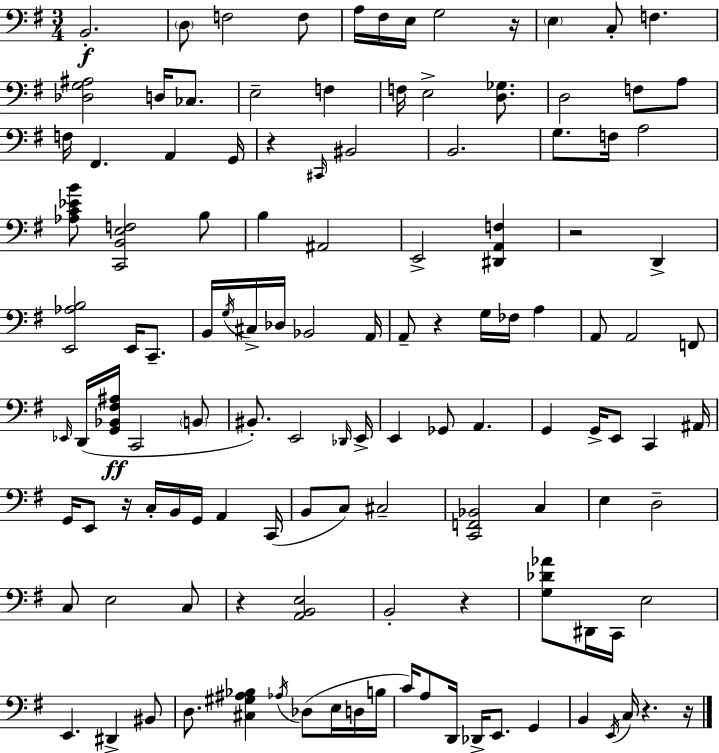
X:1
T:
M:3/4
L:1/8
K:G clef=bass
!f!.B,,6 | D, =F,4 =F, | A,/2 F,/2 E,/2 G,4 z/2 | E,2 .C, =F,3 |
[_D,G,^A,]4 =D,/2 _C,3/2 | !tenuto!E,4 =F,2 | =F,/2 !accent!E,4 [D,_G,]3/2 | D,4 =F, A, |
=F,/2 ^F,,3 A,,2 G,,/2 | z2 {^C,,/2} ^B,,4 | B,,6 | G,3/2 =F,/2 A,4 |
[_A,C_EB] [C,,B,,=E,=F,]4 B, | B,2 ^A,,4 | !accent!E,,4 [^D,,A,,=F,]2 | z4 !accent!D,,2 |
[E,,_A,B,]4 E,,/2 !tenuto!C,,3/2 | B,,/2 {/G,/2} !accent!^C,/2 _D,/2 _B,,4 A,,/2 | !tenuto!A,, z2 G,/2 _F,/2 A,2 | A,, A,,4 =F,, |
{_E,,/2} (D,,/2 !ff![G,,_B,,F,^A,]/2 C,,4 =B,, | .^B,,3/2) E,,4 {_D,,/2} !accent!E,,/2 | E,,2 _G,, A,,3 | G,,2 !accent!G,,/2 E,, C,,2 ^A,,/2 |
G,,/2 E,, z/2 .C,/2 B,,/2 G,,/2 A,,2 (C,,/2 | B,, C,) !tenuto!^C,4 | [C,,=F,,_B,,]4 C,2 | E,2 !tenuto!D,4 |
C, E,4 C, | z2 [A,,B,,E,]4 | .B,,4 z2 | [G,_D_A] ^D,,/2 C,,/2 E,4 |
E,,3 !accent!^D,,2 ^B,, | D,3/2 [^C,^G,^A,_B,]2 {/_A,/2} (_D, E,/2 =D,/2 =B,/2 | C/2) A, D,,/2 !accent!_D,,/2 E,,3/2 G,,2 | B,,2 {/E,,/2} C,/2 z3 z/2 |]